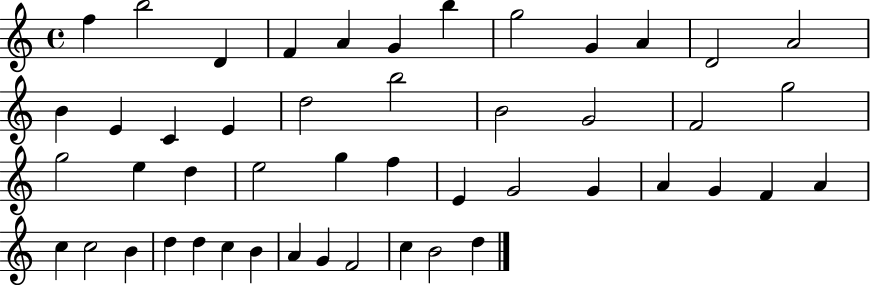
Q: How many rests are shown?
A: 0